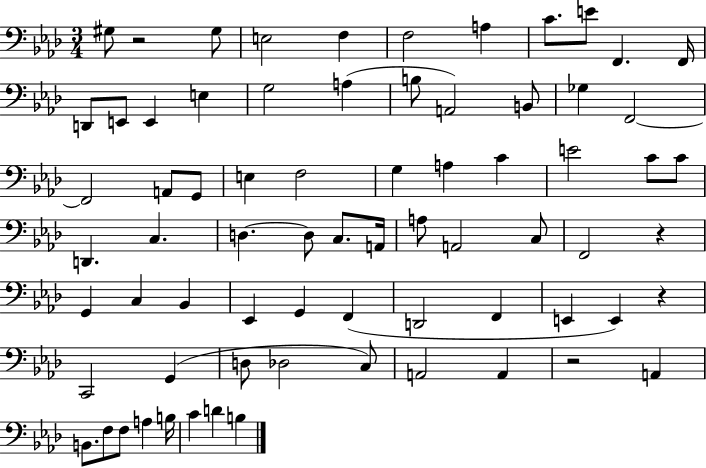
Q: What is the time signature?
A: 3/4